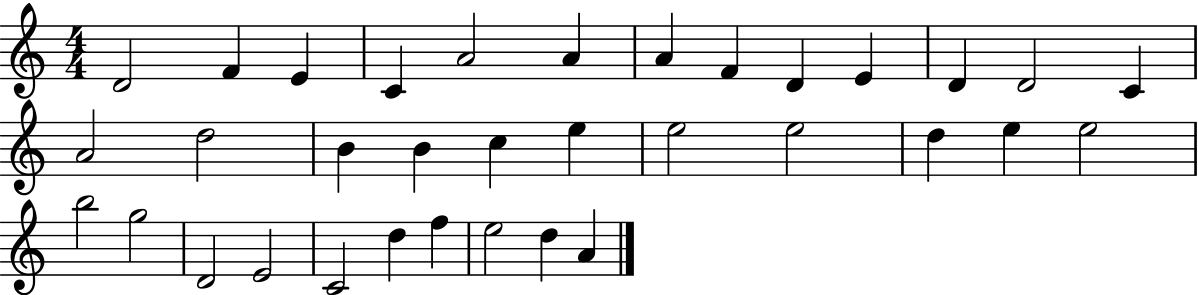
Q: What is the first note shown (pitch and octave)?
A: D4